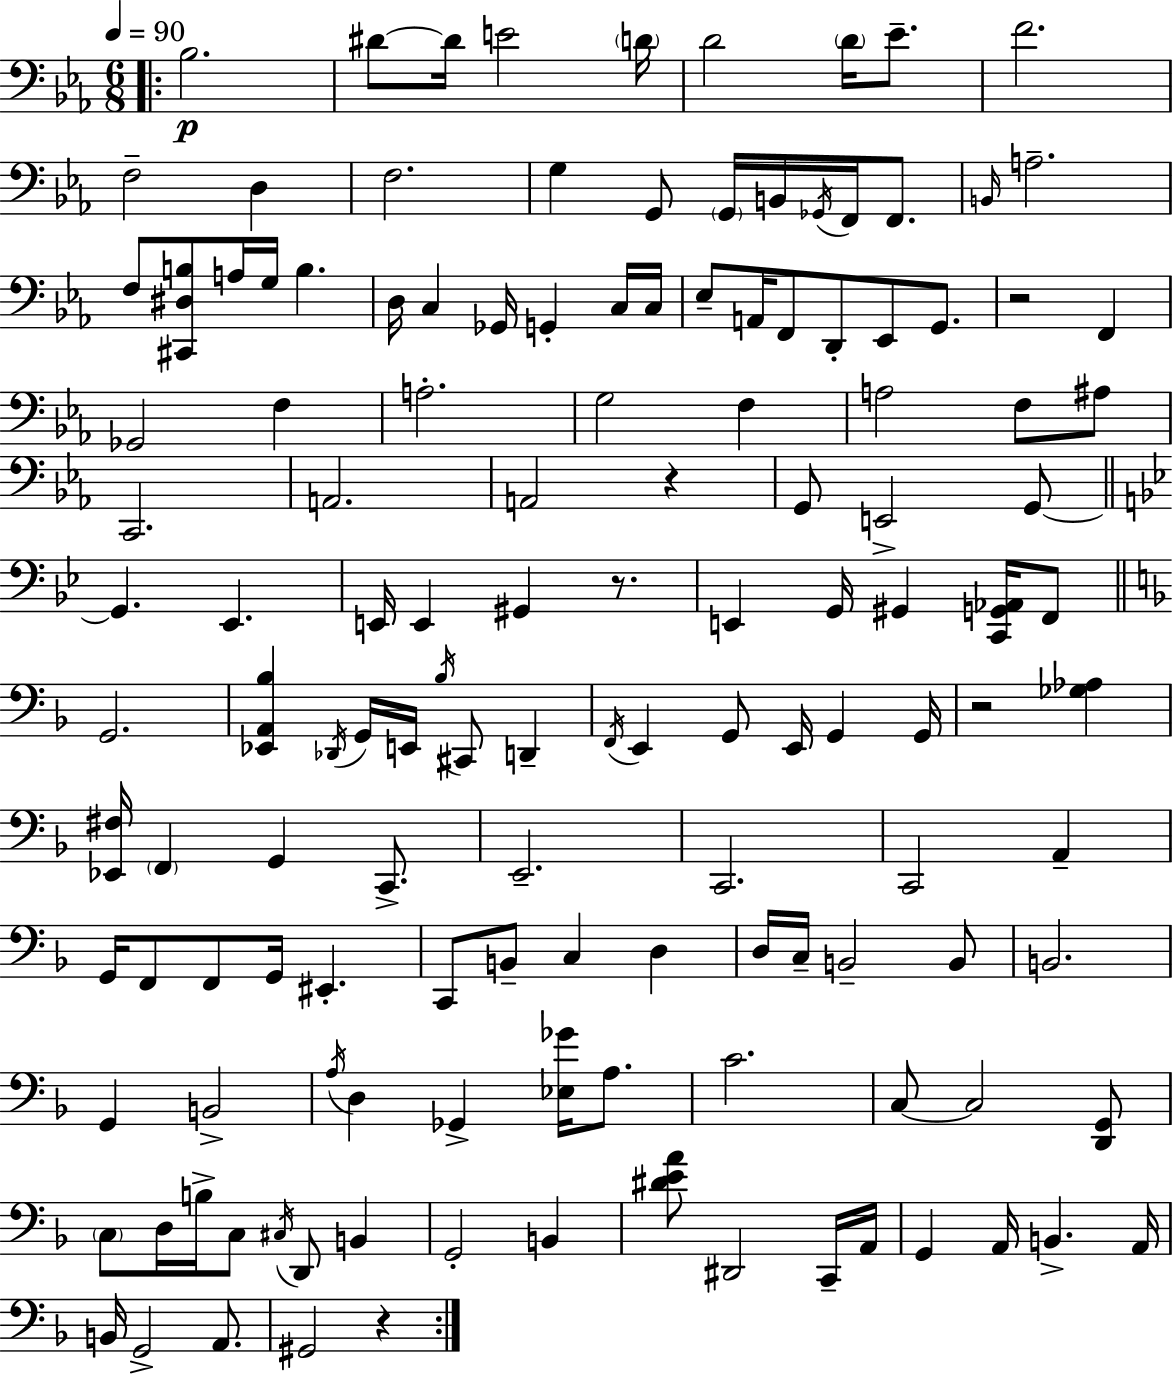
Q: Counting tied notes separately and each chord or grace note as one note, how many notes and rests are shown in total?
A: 137